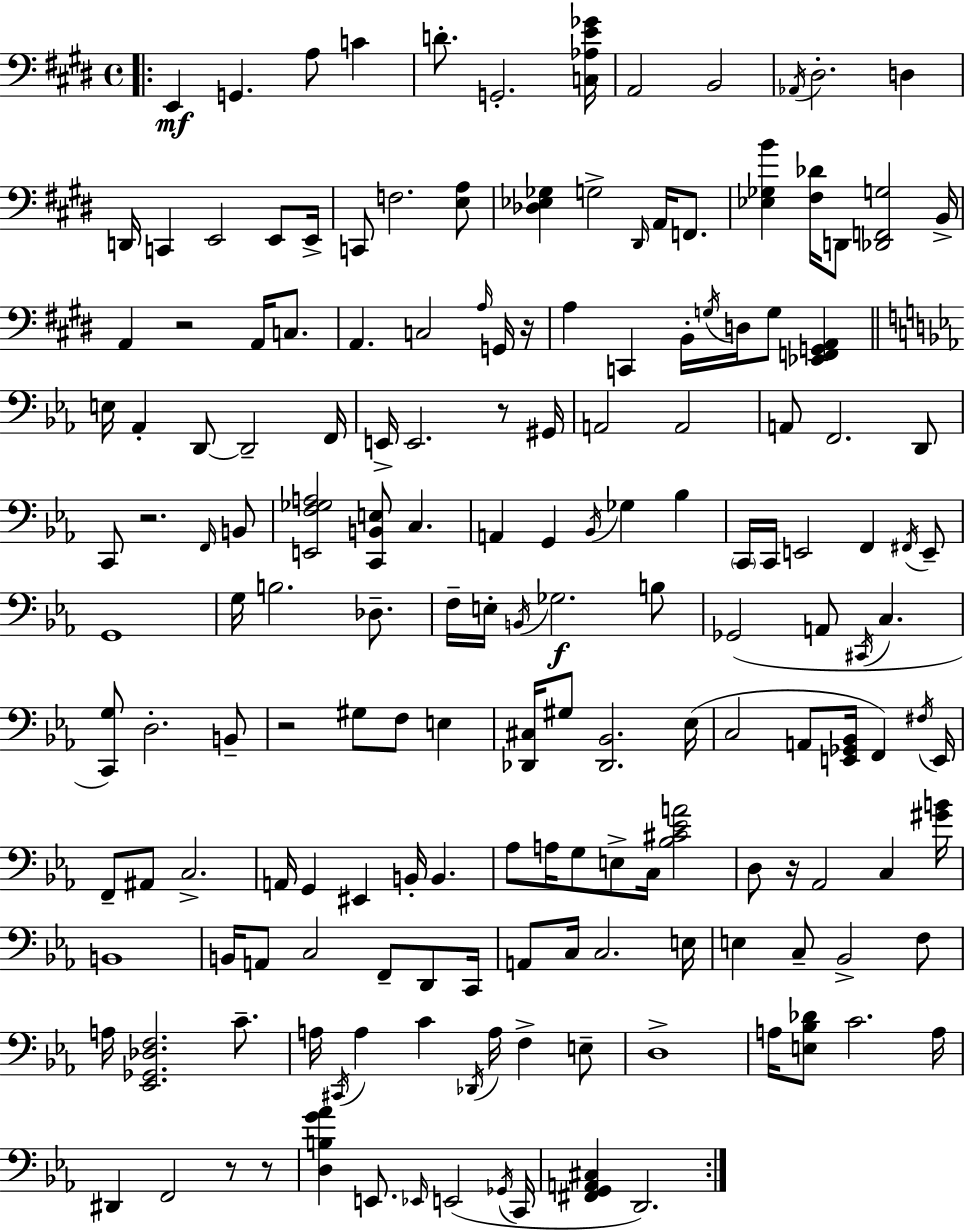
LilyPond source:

{
  \clef bass
  \time 4/4
  \defaultTimeSignature
  \key e \major
  \repeat volta 2 { \bar ".|:" e,4\mf g,4. a8 c'4 | d'8.-. g,2.-. <c aes e' ges'>16 | a,2 b,2 | \acciaccatura { aes,16 } dis2.-. d4 | \break d,16 c,4 e,2 e,8 e,16-> | c,8 f2. <e a>8 | <des ees ges>4 g2-> \grace { dis,16 } a,16 f,8. | <ees ges b'>4 <fis des'>16 d,8 <des, f, g>2 b,16-> | \break a,4 r2 a,16 c8. | a,4. c2 \grace { a16 } g,16 r16 | a4 c,4 b,16-. \acciaccatura { g16 } d16 g8 <ees, f, g, a,>4 | \bar "||" \break \key c \minor e16 aes,4-. d,8~ d,2-- f,16 | e,16-> e,2. r8 gis,16 | a,2 a,2 | a,8 f,2. d,8 | \break c,8 r2. \grace { f,16 } b,8 | <e, f ges a>2 <c, b, e>8 c4. | a,4 g,4 \acciaccatura { bes,16 } ges4 bes4 | \parenthesize c,16 c,16 e,2 f,4 \acciaccatura { fis,16 } e,8-- | \break g,1 | g16 b2. des8.-- | f16-- e16-. \acciaccatura { b,16 } ges2.\f b8 | ges,2( a,8 \acciaccatura { cis,16 } c4. | \break <c, g>8) d2.-. b,8-- | r2 gis8 f8 e4 | <des, cis>16 gis8 <des, bes,>2. ees16( | c2 a,8 <e, ges, bes,>16 f,4) \acciaccatura { fis16 } e,16 | \break f,8-- ais,8 c2.-> | a,16 g,4 eis,4 b,16-. b,4. | aes8 a16 g8 e8-> c16 <bes cis' ees' a'>2 | d8 r16 aes,2 c4 <gis' b'>16 | \break b,1 | b,16 a,8 c2 f,8-- d,8 c,16 | a,8 c16 c2. e16 | e4 c8-- bes,2-> f8 | \break a16 <ees, ges, des f>2. c'8.-- | a16 \acciaccatura { cis,16 } a4 c'4 \acciaccatura { des,16 } a16 f4-> e8-- | d1-> | a16 <e bes des'>8 c'2. a16 | \break dis,4 f,2 r8 r8 | <d b g' aes'>4 e,8. \grace { ees,16 } e,2( \acciaccatura { ges,16 } c,16 | <fis, g, a, cis>4 d,2.) | }
}